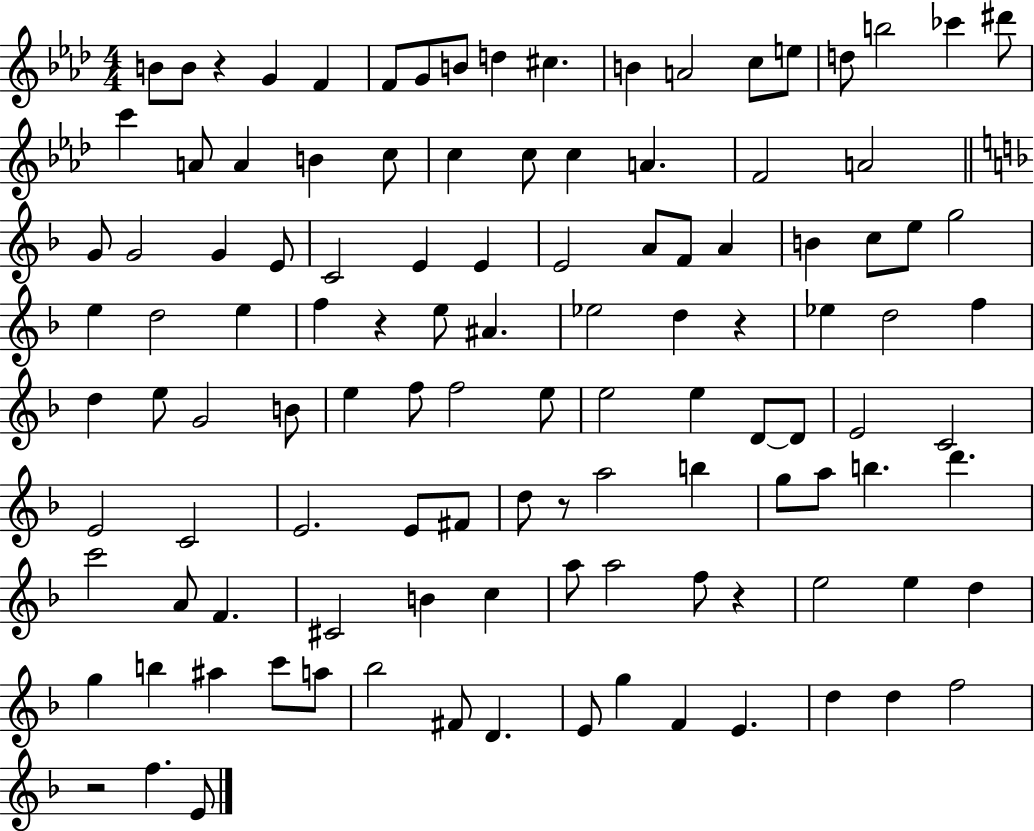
B4/e B4/e R/q G4/q F4/q F4/e G4/e B4/e D5/q C#5/q. B4/q A4/h C5/e E5/e D5/e B5/h Cb6/q D#6/e C6/q A4/e A4/q B4/q C5/e C5/q C5/e C5/q A4/q. F4/h A4/h G4/e G4/h G4/q E4/e C4/h E4/q E4/q E4/h A4/e F4/e A4/q B4/q C5/e E5/e G5/h E5/q D5/h E5/q F5/q R/q E5/e A#4/q. Eb5/h D5/q R/q Eb5/q D5/h F5/q D5/q E5/e G4/h B4/e E5/q F5/e F5/h E5/e E5/h E5/q D4/e D4/e E4/h C4/h E4/h C4/h E4/h. E4/e F#4/e D5/e R/e A5/h B5/q G5/e A5/e B5/q. D6/q. C6/h A4/e F4/q. C#4/h B4/q C5/q A5/e A5/h F5/e R/q E5/h E5/q D5/q G5/q B5/q A#5/q C6/e A5/e Bb5/h F#4/e D4/q. E4/e G5/q F4/q E4/q. D5/q D5/q F5/h R/h F5/q. E4/e